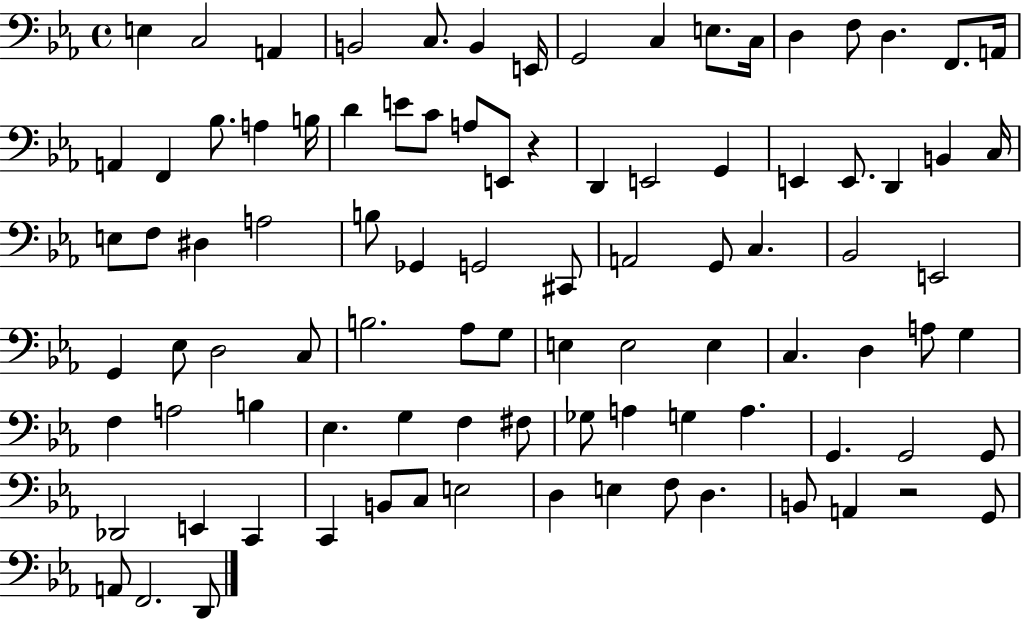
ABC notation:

X:1
T:
M:C
L:1/8
K:Eb clef=bass
=E,2 C,4 =A,,2 | =B,,4 C,3/2 =B,,2 =E,,/2 | G,,4 C,2 =E,3/2 C,/2 | D,2 F, D,3 F,,3/2 =A,,/2 |
=A,,2 F,,2 B,3/2 =A,2 =B,/2 | D2 =E C =A, =E,, z2 | D,,2 =E,,4 G,,2 | =E,,2 =E,,3/2 D,,2 =B,,2 C,/2 |
=E, F, ^D,2 =A,4 | =B, _G,,2 =G,,4 ^C,, | =A,,4 G,, C,3 | B,,4 =E,,4 |
G,,2 E, D,4 C, | =B,6 A, G, | =E,2 =E,4 =E,2 | C,3 D,2 =A, G,2 |
F,2 =A,4 =B,2 | E,3 G,2 F,2 ^F, | _G, =A,2 =G,2 =A,3 | G,,3 G,,4 G,, |
_D,,4 =E,,2 C,,2 | C,,2 =B,, C, =E,4 | D,2 =E,2 F, D,3 | =B,, =A,,2 z4 G,, |
=A,, F,,6 D,, |]